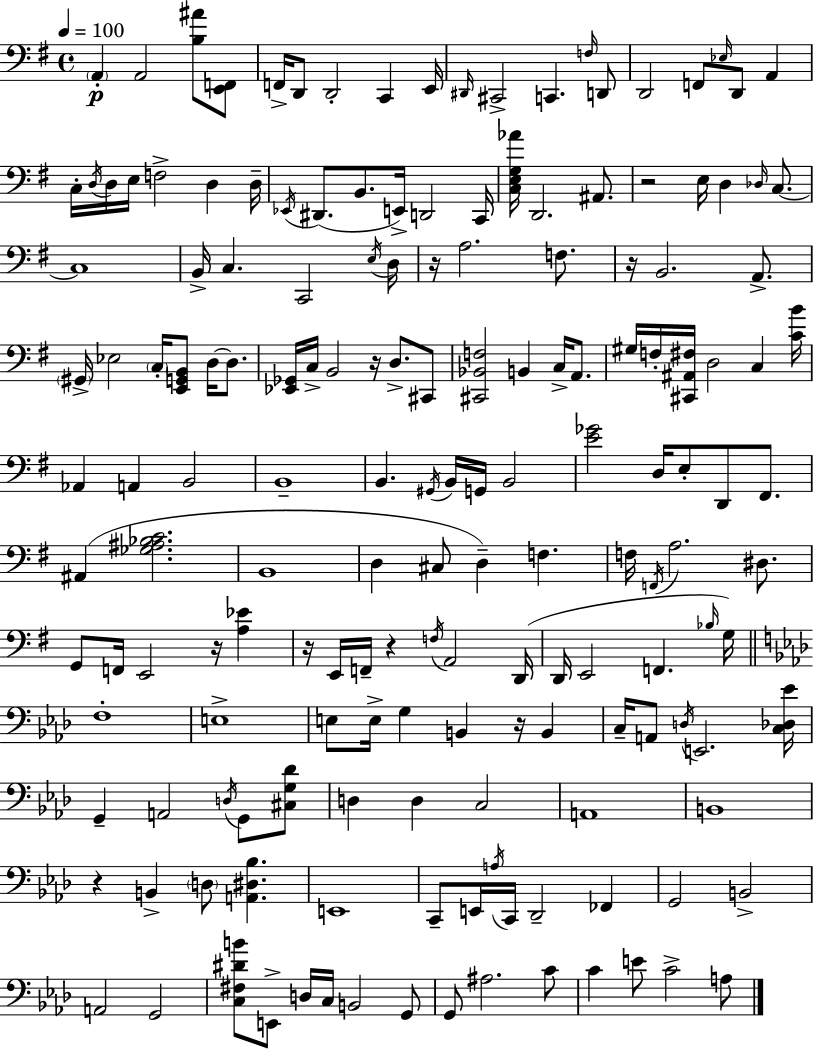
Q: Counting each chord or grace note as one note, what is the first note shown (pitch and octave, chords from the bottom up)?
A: A2